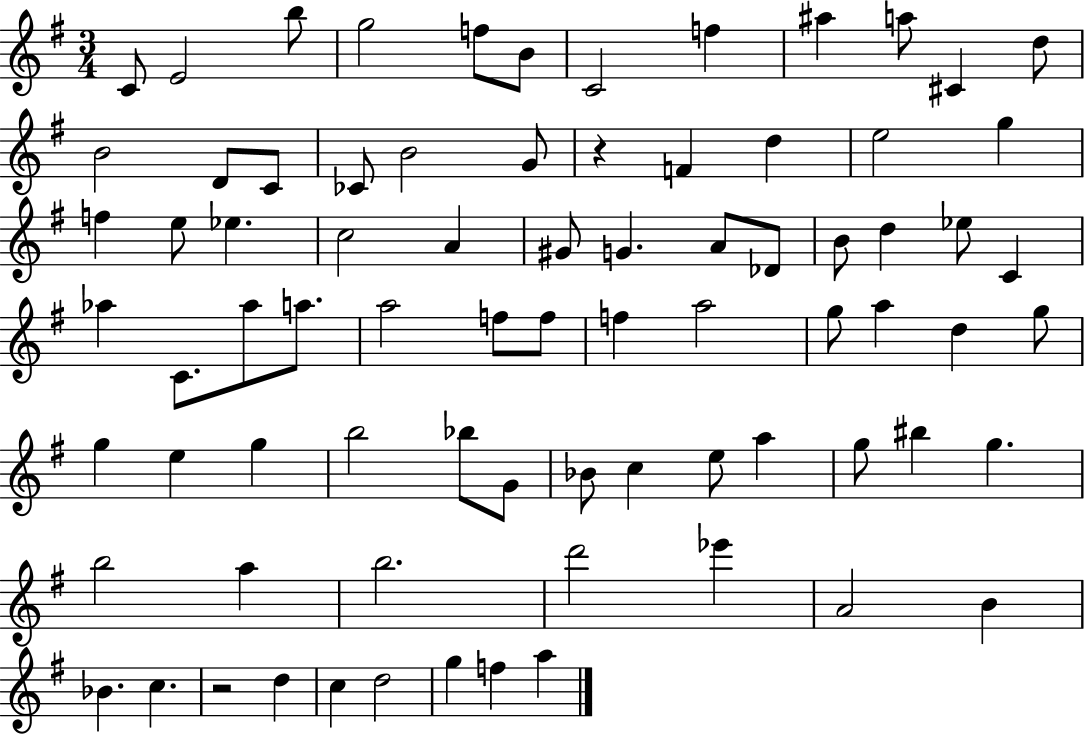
X:1
T:
M:3/4
L:1/8
K:G
C E4 b | g4 =f B | C4 =f2 | ^a2 =a ^C2 d |
B4 D C | _C B4 G | z2 =F2 d2 | e4 g2 |
=f2 e _e3 | c4 A2 | ^G =G3 A _D | B d2 _e C2 |
_a2 C3/2 _a =a3/2 | a4 =f =f | =f2 a4 | g a2 d2 g |
g2 e2 g2 | b4 _b G | _B c2 e a2 | g ^b2 g3 |
b4 a2 | b6 | d'4 _e'2 | A4 B2 |
_B3 c3 | z4 d2 | c2 d4 | g2 =f2 a2 |]